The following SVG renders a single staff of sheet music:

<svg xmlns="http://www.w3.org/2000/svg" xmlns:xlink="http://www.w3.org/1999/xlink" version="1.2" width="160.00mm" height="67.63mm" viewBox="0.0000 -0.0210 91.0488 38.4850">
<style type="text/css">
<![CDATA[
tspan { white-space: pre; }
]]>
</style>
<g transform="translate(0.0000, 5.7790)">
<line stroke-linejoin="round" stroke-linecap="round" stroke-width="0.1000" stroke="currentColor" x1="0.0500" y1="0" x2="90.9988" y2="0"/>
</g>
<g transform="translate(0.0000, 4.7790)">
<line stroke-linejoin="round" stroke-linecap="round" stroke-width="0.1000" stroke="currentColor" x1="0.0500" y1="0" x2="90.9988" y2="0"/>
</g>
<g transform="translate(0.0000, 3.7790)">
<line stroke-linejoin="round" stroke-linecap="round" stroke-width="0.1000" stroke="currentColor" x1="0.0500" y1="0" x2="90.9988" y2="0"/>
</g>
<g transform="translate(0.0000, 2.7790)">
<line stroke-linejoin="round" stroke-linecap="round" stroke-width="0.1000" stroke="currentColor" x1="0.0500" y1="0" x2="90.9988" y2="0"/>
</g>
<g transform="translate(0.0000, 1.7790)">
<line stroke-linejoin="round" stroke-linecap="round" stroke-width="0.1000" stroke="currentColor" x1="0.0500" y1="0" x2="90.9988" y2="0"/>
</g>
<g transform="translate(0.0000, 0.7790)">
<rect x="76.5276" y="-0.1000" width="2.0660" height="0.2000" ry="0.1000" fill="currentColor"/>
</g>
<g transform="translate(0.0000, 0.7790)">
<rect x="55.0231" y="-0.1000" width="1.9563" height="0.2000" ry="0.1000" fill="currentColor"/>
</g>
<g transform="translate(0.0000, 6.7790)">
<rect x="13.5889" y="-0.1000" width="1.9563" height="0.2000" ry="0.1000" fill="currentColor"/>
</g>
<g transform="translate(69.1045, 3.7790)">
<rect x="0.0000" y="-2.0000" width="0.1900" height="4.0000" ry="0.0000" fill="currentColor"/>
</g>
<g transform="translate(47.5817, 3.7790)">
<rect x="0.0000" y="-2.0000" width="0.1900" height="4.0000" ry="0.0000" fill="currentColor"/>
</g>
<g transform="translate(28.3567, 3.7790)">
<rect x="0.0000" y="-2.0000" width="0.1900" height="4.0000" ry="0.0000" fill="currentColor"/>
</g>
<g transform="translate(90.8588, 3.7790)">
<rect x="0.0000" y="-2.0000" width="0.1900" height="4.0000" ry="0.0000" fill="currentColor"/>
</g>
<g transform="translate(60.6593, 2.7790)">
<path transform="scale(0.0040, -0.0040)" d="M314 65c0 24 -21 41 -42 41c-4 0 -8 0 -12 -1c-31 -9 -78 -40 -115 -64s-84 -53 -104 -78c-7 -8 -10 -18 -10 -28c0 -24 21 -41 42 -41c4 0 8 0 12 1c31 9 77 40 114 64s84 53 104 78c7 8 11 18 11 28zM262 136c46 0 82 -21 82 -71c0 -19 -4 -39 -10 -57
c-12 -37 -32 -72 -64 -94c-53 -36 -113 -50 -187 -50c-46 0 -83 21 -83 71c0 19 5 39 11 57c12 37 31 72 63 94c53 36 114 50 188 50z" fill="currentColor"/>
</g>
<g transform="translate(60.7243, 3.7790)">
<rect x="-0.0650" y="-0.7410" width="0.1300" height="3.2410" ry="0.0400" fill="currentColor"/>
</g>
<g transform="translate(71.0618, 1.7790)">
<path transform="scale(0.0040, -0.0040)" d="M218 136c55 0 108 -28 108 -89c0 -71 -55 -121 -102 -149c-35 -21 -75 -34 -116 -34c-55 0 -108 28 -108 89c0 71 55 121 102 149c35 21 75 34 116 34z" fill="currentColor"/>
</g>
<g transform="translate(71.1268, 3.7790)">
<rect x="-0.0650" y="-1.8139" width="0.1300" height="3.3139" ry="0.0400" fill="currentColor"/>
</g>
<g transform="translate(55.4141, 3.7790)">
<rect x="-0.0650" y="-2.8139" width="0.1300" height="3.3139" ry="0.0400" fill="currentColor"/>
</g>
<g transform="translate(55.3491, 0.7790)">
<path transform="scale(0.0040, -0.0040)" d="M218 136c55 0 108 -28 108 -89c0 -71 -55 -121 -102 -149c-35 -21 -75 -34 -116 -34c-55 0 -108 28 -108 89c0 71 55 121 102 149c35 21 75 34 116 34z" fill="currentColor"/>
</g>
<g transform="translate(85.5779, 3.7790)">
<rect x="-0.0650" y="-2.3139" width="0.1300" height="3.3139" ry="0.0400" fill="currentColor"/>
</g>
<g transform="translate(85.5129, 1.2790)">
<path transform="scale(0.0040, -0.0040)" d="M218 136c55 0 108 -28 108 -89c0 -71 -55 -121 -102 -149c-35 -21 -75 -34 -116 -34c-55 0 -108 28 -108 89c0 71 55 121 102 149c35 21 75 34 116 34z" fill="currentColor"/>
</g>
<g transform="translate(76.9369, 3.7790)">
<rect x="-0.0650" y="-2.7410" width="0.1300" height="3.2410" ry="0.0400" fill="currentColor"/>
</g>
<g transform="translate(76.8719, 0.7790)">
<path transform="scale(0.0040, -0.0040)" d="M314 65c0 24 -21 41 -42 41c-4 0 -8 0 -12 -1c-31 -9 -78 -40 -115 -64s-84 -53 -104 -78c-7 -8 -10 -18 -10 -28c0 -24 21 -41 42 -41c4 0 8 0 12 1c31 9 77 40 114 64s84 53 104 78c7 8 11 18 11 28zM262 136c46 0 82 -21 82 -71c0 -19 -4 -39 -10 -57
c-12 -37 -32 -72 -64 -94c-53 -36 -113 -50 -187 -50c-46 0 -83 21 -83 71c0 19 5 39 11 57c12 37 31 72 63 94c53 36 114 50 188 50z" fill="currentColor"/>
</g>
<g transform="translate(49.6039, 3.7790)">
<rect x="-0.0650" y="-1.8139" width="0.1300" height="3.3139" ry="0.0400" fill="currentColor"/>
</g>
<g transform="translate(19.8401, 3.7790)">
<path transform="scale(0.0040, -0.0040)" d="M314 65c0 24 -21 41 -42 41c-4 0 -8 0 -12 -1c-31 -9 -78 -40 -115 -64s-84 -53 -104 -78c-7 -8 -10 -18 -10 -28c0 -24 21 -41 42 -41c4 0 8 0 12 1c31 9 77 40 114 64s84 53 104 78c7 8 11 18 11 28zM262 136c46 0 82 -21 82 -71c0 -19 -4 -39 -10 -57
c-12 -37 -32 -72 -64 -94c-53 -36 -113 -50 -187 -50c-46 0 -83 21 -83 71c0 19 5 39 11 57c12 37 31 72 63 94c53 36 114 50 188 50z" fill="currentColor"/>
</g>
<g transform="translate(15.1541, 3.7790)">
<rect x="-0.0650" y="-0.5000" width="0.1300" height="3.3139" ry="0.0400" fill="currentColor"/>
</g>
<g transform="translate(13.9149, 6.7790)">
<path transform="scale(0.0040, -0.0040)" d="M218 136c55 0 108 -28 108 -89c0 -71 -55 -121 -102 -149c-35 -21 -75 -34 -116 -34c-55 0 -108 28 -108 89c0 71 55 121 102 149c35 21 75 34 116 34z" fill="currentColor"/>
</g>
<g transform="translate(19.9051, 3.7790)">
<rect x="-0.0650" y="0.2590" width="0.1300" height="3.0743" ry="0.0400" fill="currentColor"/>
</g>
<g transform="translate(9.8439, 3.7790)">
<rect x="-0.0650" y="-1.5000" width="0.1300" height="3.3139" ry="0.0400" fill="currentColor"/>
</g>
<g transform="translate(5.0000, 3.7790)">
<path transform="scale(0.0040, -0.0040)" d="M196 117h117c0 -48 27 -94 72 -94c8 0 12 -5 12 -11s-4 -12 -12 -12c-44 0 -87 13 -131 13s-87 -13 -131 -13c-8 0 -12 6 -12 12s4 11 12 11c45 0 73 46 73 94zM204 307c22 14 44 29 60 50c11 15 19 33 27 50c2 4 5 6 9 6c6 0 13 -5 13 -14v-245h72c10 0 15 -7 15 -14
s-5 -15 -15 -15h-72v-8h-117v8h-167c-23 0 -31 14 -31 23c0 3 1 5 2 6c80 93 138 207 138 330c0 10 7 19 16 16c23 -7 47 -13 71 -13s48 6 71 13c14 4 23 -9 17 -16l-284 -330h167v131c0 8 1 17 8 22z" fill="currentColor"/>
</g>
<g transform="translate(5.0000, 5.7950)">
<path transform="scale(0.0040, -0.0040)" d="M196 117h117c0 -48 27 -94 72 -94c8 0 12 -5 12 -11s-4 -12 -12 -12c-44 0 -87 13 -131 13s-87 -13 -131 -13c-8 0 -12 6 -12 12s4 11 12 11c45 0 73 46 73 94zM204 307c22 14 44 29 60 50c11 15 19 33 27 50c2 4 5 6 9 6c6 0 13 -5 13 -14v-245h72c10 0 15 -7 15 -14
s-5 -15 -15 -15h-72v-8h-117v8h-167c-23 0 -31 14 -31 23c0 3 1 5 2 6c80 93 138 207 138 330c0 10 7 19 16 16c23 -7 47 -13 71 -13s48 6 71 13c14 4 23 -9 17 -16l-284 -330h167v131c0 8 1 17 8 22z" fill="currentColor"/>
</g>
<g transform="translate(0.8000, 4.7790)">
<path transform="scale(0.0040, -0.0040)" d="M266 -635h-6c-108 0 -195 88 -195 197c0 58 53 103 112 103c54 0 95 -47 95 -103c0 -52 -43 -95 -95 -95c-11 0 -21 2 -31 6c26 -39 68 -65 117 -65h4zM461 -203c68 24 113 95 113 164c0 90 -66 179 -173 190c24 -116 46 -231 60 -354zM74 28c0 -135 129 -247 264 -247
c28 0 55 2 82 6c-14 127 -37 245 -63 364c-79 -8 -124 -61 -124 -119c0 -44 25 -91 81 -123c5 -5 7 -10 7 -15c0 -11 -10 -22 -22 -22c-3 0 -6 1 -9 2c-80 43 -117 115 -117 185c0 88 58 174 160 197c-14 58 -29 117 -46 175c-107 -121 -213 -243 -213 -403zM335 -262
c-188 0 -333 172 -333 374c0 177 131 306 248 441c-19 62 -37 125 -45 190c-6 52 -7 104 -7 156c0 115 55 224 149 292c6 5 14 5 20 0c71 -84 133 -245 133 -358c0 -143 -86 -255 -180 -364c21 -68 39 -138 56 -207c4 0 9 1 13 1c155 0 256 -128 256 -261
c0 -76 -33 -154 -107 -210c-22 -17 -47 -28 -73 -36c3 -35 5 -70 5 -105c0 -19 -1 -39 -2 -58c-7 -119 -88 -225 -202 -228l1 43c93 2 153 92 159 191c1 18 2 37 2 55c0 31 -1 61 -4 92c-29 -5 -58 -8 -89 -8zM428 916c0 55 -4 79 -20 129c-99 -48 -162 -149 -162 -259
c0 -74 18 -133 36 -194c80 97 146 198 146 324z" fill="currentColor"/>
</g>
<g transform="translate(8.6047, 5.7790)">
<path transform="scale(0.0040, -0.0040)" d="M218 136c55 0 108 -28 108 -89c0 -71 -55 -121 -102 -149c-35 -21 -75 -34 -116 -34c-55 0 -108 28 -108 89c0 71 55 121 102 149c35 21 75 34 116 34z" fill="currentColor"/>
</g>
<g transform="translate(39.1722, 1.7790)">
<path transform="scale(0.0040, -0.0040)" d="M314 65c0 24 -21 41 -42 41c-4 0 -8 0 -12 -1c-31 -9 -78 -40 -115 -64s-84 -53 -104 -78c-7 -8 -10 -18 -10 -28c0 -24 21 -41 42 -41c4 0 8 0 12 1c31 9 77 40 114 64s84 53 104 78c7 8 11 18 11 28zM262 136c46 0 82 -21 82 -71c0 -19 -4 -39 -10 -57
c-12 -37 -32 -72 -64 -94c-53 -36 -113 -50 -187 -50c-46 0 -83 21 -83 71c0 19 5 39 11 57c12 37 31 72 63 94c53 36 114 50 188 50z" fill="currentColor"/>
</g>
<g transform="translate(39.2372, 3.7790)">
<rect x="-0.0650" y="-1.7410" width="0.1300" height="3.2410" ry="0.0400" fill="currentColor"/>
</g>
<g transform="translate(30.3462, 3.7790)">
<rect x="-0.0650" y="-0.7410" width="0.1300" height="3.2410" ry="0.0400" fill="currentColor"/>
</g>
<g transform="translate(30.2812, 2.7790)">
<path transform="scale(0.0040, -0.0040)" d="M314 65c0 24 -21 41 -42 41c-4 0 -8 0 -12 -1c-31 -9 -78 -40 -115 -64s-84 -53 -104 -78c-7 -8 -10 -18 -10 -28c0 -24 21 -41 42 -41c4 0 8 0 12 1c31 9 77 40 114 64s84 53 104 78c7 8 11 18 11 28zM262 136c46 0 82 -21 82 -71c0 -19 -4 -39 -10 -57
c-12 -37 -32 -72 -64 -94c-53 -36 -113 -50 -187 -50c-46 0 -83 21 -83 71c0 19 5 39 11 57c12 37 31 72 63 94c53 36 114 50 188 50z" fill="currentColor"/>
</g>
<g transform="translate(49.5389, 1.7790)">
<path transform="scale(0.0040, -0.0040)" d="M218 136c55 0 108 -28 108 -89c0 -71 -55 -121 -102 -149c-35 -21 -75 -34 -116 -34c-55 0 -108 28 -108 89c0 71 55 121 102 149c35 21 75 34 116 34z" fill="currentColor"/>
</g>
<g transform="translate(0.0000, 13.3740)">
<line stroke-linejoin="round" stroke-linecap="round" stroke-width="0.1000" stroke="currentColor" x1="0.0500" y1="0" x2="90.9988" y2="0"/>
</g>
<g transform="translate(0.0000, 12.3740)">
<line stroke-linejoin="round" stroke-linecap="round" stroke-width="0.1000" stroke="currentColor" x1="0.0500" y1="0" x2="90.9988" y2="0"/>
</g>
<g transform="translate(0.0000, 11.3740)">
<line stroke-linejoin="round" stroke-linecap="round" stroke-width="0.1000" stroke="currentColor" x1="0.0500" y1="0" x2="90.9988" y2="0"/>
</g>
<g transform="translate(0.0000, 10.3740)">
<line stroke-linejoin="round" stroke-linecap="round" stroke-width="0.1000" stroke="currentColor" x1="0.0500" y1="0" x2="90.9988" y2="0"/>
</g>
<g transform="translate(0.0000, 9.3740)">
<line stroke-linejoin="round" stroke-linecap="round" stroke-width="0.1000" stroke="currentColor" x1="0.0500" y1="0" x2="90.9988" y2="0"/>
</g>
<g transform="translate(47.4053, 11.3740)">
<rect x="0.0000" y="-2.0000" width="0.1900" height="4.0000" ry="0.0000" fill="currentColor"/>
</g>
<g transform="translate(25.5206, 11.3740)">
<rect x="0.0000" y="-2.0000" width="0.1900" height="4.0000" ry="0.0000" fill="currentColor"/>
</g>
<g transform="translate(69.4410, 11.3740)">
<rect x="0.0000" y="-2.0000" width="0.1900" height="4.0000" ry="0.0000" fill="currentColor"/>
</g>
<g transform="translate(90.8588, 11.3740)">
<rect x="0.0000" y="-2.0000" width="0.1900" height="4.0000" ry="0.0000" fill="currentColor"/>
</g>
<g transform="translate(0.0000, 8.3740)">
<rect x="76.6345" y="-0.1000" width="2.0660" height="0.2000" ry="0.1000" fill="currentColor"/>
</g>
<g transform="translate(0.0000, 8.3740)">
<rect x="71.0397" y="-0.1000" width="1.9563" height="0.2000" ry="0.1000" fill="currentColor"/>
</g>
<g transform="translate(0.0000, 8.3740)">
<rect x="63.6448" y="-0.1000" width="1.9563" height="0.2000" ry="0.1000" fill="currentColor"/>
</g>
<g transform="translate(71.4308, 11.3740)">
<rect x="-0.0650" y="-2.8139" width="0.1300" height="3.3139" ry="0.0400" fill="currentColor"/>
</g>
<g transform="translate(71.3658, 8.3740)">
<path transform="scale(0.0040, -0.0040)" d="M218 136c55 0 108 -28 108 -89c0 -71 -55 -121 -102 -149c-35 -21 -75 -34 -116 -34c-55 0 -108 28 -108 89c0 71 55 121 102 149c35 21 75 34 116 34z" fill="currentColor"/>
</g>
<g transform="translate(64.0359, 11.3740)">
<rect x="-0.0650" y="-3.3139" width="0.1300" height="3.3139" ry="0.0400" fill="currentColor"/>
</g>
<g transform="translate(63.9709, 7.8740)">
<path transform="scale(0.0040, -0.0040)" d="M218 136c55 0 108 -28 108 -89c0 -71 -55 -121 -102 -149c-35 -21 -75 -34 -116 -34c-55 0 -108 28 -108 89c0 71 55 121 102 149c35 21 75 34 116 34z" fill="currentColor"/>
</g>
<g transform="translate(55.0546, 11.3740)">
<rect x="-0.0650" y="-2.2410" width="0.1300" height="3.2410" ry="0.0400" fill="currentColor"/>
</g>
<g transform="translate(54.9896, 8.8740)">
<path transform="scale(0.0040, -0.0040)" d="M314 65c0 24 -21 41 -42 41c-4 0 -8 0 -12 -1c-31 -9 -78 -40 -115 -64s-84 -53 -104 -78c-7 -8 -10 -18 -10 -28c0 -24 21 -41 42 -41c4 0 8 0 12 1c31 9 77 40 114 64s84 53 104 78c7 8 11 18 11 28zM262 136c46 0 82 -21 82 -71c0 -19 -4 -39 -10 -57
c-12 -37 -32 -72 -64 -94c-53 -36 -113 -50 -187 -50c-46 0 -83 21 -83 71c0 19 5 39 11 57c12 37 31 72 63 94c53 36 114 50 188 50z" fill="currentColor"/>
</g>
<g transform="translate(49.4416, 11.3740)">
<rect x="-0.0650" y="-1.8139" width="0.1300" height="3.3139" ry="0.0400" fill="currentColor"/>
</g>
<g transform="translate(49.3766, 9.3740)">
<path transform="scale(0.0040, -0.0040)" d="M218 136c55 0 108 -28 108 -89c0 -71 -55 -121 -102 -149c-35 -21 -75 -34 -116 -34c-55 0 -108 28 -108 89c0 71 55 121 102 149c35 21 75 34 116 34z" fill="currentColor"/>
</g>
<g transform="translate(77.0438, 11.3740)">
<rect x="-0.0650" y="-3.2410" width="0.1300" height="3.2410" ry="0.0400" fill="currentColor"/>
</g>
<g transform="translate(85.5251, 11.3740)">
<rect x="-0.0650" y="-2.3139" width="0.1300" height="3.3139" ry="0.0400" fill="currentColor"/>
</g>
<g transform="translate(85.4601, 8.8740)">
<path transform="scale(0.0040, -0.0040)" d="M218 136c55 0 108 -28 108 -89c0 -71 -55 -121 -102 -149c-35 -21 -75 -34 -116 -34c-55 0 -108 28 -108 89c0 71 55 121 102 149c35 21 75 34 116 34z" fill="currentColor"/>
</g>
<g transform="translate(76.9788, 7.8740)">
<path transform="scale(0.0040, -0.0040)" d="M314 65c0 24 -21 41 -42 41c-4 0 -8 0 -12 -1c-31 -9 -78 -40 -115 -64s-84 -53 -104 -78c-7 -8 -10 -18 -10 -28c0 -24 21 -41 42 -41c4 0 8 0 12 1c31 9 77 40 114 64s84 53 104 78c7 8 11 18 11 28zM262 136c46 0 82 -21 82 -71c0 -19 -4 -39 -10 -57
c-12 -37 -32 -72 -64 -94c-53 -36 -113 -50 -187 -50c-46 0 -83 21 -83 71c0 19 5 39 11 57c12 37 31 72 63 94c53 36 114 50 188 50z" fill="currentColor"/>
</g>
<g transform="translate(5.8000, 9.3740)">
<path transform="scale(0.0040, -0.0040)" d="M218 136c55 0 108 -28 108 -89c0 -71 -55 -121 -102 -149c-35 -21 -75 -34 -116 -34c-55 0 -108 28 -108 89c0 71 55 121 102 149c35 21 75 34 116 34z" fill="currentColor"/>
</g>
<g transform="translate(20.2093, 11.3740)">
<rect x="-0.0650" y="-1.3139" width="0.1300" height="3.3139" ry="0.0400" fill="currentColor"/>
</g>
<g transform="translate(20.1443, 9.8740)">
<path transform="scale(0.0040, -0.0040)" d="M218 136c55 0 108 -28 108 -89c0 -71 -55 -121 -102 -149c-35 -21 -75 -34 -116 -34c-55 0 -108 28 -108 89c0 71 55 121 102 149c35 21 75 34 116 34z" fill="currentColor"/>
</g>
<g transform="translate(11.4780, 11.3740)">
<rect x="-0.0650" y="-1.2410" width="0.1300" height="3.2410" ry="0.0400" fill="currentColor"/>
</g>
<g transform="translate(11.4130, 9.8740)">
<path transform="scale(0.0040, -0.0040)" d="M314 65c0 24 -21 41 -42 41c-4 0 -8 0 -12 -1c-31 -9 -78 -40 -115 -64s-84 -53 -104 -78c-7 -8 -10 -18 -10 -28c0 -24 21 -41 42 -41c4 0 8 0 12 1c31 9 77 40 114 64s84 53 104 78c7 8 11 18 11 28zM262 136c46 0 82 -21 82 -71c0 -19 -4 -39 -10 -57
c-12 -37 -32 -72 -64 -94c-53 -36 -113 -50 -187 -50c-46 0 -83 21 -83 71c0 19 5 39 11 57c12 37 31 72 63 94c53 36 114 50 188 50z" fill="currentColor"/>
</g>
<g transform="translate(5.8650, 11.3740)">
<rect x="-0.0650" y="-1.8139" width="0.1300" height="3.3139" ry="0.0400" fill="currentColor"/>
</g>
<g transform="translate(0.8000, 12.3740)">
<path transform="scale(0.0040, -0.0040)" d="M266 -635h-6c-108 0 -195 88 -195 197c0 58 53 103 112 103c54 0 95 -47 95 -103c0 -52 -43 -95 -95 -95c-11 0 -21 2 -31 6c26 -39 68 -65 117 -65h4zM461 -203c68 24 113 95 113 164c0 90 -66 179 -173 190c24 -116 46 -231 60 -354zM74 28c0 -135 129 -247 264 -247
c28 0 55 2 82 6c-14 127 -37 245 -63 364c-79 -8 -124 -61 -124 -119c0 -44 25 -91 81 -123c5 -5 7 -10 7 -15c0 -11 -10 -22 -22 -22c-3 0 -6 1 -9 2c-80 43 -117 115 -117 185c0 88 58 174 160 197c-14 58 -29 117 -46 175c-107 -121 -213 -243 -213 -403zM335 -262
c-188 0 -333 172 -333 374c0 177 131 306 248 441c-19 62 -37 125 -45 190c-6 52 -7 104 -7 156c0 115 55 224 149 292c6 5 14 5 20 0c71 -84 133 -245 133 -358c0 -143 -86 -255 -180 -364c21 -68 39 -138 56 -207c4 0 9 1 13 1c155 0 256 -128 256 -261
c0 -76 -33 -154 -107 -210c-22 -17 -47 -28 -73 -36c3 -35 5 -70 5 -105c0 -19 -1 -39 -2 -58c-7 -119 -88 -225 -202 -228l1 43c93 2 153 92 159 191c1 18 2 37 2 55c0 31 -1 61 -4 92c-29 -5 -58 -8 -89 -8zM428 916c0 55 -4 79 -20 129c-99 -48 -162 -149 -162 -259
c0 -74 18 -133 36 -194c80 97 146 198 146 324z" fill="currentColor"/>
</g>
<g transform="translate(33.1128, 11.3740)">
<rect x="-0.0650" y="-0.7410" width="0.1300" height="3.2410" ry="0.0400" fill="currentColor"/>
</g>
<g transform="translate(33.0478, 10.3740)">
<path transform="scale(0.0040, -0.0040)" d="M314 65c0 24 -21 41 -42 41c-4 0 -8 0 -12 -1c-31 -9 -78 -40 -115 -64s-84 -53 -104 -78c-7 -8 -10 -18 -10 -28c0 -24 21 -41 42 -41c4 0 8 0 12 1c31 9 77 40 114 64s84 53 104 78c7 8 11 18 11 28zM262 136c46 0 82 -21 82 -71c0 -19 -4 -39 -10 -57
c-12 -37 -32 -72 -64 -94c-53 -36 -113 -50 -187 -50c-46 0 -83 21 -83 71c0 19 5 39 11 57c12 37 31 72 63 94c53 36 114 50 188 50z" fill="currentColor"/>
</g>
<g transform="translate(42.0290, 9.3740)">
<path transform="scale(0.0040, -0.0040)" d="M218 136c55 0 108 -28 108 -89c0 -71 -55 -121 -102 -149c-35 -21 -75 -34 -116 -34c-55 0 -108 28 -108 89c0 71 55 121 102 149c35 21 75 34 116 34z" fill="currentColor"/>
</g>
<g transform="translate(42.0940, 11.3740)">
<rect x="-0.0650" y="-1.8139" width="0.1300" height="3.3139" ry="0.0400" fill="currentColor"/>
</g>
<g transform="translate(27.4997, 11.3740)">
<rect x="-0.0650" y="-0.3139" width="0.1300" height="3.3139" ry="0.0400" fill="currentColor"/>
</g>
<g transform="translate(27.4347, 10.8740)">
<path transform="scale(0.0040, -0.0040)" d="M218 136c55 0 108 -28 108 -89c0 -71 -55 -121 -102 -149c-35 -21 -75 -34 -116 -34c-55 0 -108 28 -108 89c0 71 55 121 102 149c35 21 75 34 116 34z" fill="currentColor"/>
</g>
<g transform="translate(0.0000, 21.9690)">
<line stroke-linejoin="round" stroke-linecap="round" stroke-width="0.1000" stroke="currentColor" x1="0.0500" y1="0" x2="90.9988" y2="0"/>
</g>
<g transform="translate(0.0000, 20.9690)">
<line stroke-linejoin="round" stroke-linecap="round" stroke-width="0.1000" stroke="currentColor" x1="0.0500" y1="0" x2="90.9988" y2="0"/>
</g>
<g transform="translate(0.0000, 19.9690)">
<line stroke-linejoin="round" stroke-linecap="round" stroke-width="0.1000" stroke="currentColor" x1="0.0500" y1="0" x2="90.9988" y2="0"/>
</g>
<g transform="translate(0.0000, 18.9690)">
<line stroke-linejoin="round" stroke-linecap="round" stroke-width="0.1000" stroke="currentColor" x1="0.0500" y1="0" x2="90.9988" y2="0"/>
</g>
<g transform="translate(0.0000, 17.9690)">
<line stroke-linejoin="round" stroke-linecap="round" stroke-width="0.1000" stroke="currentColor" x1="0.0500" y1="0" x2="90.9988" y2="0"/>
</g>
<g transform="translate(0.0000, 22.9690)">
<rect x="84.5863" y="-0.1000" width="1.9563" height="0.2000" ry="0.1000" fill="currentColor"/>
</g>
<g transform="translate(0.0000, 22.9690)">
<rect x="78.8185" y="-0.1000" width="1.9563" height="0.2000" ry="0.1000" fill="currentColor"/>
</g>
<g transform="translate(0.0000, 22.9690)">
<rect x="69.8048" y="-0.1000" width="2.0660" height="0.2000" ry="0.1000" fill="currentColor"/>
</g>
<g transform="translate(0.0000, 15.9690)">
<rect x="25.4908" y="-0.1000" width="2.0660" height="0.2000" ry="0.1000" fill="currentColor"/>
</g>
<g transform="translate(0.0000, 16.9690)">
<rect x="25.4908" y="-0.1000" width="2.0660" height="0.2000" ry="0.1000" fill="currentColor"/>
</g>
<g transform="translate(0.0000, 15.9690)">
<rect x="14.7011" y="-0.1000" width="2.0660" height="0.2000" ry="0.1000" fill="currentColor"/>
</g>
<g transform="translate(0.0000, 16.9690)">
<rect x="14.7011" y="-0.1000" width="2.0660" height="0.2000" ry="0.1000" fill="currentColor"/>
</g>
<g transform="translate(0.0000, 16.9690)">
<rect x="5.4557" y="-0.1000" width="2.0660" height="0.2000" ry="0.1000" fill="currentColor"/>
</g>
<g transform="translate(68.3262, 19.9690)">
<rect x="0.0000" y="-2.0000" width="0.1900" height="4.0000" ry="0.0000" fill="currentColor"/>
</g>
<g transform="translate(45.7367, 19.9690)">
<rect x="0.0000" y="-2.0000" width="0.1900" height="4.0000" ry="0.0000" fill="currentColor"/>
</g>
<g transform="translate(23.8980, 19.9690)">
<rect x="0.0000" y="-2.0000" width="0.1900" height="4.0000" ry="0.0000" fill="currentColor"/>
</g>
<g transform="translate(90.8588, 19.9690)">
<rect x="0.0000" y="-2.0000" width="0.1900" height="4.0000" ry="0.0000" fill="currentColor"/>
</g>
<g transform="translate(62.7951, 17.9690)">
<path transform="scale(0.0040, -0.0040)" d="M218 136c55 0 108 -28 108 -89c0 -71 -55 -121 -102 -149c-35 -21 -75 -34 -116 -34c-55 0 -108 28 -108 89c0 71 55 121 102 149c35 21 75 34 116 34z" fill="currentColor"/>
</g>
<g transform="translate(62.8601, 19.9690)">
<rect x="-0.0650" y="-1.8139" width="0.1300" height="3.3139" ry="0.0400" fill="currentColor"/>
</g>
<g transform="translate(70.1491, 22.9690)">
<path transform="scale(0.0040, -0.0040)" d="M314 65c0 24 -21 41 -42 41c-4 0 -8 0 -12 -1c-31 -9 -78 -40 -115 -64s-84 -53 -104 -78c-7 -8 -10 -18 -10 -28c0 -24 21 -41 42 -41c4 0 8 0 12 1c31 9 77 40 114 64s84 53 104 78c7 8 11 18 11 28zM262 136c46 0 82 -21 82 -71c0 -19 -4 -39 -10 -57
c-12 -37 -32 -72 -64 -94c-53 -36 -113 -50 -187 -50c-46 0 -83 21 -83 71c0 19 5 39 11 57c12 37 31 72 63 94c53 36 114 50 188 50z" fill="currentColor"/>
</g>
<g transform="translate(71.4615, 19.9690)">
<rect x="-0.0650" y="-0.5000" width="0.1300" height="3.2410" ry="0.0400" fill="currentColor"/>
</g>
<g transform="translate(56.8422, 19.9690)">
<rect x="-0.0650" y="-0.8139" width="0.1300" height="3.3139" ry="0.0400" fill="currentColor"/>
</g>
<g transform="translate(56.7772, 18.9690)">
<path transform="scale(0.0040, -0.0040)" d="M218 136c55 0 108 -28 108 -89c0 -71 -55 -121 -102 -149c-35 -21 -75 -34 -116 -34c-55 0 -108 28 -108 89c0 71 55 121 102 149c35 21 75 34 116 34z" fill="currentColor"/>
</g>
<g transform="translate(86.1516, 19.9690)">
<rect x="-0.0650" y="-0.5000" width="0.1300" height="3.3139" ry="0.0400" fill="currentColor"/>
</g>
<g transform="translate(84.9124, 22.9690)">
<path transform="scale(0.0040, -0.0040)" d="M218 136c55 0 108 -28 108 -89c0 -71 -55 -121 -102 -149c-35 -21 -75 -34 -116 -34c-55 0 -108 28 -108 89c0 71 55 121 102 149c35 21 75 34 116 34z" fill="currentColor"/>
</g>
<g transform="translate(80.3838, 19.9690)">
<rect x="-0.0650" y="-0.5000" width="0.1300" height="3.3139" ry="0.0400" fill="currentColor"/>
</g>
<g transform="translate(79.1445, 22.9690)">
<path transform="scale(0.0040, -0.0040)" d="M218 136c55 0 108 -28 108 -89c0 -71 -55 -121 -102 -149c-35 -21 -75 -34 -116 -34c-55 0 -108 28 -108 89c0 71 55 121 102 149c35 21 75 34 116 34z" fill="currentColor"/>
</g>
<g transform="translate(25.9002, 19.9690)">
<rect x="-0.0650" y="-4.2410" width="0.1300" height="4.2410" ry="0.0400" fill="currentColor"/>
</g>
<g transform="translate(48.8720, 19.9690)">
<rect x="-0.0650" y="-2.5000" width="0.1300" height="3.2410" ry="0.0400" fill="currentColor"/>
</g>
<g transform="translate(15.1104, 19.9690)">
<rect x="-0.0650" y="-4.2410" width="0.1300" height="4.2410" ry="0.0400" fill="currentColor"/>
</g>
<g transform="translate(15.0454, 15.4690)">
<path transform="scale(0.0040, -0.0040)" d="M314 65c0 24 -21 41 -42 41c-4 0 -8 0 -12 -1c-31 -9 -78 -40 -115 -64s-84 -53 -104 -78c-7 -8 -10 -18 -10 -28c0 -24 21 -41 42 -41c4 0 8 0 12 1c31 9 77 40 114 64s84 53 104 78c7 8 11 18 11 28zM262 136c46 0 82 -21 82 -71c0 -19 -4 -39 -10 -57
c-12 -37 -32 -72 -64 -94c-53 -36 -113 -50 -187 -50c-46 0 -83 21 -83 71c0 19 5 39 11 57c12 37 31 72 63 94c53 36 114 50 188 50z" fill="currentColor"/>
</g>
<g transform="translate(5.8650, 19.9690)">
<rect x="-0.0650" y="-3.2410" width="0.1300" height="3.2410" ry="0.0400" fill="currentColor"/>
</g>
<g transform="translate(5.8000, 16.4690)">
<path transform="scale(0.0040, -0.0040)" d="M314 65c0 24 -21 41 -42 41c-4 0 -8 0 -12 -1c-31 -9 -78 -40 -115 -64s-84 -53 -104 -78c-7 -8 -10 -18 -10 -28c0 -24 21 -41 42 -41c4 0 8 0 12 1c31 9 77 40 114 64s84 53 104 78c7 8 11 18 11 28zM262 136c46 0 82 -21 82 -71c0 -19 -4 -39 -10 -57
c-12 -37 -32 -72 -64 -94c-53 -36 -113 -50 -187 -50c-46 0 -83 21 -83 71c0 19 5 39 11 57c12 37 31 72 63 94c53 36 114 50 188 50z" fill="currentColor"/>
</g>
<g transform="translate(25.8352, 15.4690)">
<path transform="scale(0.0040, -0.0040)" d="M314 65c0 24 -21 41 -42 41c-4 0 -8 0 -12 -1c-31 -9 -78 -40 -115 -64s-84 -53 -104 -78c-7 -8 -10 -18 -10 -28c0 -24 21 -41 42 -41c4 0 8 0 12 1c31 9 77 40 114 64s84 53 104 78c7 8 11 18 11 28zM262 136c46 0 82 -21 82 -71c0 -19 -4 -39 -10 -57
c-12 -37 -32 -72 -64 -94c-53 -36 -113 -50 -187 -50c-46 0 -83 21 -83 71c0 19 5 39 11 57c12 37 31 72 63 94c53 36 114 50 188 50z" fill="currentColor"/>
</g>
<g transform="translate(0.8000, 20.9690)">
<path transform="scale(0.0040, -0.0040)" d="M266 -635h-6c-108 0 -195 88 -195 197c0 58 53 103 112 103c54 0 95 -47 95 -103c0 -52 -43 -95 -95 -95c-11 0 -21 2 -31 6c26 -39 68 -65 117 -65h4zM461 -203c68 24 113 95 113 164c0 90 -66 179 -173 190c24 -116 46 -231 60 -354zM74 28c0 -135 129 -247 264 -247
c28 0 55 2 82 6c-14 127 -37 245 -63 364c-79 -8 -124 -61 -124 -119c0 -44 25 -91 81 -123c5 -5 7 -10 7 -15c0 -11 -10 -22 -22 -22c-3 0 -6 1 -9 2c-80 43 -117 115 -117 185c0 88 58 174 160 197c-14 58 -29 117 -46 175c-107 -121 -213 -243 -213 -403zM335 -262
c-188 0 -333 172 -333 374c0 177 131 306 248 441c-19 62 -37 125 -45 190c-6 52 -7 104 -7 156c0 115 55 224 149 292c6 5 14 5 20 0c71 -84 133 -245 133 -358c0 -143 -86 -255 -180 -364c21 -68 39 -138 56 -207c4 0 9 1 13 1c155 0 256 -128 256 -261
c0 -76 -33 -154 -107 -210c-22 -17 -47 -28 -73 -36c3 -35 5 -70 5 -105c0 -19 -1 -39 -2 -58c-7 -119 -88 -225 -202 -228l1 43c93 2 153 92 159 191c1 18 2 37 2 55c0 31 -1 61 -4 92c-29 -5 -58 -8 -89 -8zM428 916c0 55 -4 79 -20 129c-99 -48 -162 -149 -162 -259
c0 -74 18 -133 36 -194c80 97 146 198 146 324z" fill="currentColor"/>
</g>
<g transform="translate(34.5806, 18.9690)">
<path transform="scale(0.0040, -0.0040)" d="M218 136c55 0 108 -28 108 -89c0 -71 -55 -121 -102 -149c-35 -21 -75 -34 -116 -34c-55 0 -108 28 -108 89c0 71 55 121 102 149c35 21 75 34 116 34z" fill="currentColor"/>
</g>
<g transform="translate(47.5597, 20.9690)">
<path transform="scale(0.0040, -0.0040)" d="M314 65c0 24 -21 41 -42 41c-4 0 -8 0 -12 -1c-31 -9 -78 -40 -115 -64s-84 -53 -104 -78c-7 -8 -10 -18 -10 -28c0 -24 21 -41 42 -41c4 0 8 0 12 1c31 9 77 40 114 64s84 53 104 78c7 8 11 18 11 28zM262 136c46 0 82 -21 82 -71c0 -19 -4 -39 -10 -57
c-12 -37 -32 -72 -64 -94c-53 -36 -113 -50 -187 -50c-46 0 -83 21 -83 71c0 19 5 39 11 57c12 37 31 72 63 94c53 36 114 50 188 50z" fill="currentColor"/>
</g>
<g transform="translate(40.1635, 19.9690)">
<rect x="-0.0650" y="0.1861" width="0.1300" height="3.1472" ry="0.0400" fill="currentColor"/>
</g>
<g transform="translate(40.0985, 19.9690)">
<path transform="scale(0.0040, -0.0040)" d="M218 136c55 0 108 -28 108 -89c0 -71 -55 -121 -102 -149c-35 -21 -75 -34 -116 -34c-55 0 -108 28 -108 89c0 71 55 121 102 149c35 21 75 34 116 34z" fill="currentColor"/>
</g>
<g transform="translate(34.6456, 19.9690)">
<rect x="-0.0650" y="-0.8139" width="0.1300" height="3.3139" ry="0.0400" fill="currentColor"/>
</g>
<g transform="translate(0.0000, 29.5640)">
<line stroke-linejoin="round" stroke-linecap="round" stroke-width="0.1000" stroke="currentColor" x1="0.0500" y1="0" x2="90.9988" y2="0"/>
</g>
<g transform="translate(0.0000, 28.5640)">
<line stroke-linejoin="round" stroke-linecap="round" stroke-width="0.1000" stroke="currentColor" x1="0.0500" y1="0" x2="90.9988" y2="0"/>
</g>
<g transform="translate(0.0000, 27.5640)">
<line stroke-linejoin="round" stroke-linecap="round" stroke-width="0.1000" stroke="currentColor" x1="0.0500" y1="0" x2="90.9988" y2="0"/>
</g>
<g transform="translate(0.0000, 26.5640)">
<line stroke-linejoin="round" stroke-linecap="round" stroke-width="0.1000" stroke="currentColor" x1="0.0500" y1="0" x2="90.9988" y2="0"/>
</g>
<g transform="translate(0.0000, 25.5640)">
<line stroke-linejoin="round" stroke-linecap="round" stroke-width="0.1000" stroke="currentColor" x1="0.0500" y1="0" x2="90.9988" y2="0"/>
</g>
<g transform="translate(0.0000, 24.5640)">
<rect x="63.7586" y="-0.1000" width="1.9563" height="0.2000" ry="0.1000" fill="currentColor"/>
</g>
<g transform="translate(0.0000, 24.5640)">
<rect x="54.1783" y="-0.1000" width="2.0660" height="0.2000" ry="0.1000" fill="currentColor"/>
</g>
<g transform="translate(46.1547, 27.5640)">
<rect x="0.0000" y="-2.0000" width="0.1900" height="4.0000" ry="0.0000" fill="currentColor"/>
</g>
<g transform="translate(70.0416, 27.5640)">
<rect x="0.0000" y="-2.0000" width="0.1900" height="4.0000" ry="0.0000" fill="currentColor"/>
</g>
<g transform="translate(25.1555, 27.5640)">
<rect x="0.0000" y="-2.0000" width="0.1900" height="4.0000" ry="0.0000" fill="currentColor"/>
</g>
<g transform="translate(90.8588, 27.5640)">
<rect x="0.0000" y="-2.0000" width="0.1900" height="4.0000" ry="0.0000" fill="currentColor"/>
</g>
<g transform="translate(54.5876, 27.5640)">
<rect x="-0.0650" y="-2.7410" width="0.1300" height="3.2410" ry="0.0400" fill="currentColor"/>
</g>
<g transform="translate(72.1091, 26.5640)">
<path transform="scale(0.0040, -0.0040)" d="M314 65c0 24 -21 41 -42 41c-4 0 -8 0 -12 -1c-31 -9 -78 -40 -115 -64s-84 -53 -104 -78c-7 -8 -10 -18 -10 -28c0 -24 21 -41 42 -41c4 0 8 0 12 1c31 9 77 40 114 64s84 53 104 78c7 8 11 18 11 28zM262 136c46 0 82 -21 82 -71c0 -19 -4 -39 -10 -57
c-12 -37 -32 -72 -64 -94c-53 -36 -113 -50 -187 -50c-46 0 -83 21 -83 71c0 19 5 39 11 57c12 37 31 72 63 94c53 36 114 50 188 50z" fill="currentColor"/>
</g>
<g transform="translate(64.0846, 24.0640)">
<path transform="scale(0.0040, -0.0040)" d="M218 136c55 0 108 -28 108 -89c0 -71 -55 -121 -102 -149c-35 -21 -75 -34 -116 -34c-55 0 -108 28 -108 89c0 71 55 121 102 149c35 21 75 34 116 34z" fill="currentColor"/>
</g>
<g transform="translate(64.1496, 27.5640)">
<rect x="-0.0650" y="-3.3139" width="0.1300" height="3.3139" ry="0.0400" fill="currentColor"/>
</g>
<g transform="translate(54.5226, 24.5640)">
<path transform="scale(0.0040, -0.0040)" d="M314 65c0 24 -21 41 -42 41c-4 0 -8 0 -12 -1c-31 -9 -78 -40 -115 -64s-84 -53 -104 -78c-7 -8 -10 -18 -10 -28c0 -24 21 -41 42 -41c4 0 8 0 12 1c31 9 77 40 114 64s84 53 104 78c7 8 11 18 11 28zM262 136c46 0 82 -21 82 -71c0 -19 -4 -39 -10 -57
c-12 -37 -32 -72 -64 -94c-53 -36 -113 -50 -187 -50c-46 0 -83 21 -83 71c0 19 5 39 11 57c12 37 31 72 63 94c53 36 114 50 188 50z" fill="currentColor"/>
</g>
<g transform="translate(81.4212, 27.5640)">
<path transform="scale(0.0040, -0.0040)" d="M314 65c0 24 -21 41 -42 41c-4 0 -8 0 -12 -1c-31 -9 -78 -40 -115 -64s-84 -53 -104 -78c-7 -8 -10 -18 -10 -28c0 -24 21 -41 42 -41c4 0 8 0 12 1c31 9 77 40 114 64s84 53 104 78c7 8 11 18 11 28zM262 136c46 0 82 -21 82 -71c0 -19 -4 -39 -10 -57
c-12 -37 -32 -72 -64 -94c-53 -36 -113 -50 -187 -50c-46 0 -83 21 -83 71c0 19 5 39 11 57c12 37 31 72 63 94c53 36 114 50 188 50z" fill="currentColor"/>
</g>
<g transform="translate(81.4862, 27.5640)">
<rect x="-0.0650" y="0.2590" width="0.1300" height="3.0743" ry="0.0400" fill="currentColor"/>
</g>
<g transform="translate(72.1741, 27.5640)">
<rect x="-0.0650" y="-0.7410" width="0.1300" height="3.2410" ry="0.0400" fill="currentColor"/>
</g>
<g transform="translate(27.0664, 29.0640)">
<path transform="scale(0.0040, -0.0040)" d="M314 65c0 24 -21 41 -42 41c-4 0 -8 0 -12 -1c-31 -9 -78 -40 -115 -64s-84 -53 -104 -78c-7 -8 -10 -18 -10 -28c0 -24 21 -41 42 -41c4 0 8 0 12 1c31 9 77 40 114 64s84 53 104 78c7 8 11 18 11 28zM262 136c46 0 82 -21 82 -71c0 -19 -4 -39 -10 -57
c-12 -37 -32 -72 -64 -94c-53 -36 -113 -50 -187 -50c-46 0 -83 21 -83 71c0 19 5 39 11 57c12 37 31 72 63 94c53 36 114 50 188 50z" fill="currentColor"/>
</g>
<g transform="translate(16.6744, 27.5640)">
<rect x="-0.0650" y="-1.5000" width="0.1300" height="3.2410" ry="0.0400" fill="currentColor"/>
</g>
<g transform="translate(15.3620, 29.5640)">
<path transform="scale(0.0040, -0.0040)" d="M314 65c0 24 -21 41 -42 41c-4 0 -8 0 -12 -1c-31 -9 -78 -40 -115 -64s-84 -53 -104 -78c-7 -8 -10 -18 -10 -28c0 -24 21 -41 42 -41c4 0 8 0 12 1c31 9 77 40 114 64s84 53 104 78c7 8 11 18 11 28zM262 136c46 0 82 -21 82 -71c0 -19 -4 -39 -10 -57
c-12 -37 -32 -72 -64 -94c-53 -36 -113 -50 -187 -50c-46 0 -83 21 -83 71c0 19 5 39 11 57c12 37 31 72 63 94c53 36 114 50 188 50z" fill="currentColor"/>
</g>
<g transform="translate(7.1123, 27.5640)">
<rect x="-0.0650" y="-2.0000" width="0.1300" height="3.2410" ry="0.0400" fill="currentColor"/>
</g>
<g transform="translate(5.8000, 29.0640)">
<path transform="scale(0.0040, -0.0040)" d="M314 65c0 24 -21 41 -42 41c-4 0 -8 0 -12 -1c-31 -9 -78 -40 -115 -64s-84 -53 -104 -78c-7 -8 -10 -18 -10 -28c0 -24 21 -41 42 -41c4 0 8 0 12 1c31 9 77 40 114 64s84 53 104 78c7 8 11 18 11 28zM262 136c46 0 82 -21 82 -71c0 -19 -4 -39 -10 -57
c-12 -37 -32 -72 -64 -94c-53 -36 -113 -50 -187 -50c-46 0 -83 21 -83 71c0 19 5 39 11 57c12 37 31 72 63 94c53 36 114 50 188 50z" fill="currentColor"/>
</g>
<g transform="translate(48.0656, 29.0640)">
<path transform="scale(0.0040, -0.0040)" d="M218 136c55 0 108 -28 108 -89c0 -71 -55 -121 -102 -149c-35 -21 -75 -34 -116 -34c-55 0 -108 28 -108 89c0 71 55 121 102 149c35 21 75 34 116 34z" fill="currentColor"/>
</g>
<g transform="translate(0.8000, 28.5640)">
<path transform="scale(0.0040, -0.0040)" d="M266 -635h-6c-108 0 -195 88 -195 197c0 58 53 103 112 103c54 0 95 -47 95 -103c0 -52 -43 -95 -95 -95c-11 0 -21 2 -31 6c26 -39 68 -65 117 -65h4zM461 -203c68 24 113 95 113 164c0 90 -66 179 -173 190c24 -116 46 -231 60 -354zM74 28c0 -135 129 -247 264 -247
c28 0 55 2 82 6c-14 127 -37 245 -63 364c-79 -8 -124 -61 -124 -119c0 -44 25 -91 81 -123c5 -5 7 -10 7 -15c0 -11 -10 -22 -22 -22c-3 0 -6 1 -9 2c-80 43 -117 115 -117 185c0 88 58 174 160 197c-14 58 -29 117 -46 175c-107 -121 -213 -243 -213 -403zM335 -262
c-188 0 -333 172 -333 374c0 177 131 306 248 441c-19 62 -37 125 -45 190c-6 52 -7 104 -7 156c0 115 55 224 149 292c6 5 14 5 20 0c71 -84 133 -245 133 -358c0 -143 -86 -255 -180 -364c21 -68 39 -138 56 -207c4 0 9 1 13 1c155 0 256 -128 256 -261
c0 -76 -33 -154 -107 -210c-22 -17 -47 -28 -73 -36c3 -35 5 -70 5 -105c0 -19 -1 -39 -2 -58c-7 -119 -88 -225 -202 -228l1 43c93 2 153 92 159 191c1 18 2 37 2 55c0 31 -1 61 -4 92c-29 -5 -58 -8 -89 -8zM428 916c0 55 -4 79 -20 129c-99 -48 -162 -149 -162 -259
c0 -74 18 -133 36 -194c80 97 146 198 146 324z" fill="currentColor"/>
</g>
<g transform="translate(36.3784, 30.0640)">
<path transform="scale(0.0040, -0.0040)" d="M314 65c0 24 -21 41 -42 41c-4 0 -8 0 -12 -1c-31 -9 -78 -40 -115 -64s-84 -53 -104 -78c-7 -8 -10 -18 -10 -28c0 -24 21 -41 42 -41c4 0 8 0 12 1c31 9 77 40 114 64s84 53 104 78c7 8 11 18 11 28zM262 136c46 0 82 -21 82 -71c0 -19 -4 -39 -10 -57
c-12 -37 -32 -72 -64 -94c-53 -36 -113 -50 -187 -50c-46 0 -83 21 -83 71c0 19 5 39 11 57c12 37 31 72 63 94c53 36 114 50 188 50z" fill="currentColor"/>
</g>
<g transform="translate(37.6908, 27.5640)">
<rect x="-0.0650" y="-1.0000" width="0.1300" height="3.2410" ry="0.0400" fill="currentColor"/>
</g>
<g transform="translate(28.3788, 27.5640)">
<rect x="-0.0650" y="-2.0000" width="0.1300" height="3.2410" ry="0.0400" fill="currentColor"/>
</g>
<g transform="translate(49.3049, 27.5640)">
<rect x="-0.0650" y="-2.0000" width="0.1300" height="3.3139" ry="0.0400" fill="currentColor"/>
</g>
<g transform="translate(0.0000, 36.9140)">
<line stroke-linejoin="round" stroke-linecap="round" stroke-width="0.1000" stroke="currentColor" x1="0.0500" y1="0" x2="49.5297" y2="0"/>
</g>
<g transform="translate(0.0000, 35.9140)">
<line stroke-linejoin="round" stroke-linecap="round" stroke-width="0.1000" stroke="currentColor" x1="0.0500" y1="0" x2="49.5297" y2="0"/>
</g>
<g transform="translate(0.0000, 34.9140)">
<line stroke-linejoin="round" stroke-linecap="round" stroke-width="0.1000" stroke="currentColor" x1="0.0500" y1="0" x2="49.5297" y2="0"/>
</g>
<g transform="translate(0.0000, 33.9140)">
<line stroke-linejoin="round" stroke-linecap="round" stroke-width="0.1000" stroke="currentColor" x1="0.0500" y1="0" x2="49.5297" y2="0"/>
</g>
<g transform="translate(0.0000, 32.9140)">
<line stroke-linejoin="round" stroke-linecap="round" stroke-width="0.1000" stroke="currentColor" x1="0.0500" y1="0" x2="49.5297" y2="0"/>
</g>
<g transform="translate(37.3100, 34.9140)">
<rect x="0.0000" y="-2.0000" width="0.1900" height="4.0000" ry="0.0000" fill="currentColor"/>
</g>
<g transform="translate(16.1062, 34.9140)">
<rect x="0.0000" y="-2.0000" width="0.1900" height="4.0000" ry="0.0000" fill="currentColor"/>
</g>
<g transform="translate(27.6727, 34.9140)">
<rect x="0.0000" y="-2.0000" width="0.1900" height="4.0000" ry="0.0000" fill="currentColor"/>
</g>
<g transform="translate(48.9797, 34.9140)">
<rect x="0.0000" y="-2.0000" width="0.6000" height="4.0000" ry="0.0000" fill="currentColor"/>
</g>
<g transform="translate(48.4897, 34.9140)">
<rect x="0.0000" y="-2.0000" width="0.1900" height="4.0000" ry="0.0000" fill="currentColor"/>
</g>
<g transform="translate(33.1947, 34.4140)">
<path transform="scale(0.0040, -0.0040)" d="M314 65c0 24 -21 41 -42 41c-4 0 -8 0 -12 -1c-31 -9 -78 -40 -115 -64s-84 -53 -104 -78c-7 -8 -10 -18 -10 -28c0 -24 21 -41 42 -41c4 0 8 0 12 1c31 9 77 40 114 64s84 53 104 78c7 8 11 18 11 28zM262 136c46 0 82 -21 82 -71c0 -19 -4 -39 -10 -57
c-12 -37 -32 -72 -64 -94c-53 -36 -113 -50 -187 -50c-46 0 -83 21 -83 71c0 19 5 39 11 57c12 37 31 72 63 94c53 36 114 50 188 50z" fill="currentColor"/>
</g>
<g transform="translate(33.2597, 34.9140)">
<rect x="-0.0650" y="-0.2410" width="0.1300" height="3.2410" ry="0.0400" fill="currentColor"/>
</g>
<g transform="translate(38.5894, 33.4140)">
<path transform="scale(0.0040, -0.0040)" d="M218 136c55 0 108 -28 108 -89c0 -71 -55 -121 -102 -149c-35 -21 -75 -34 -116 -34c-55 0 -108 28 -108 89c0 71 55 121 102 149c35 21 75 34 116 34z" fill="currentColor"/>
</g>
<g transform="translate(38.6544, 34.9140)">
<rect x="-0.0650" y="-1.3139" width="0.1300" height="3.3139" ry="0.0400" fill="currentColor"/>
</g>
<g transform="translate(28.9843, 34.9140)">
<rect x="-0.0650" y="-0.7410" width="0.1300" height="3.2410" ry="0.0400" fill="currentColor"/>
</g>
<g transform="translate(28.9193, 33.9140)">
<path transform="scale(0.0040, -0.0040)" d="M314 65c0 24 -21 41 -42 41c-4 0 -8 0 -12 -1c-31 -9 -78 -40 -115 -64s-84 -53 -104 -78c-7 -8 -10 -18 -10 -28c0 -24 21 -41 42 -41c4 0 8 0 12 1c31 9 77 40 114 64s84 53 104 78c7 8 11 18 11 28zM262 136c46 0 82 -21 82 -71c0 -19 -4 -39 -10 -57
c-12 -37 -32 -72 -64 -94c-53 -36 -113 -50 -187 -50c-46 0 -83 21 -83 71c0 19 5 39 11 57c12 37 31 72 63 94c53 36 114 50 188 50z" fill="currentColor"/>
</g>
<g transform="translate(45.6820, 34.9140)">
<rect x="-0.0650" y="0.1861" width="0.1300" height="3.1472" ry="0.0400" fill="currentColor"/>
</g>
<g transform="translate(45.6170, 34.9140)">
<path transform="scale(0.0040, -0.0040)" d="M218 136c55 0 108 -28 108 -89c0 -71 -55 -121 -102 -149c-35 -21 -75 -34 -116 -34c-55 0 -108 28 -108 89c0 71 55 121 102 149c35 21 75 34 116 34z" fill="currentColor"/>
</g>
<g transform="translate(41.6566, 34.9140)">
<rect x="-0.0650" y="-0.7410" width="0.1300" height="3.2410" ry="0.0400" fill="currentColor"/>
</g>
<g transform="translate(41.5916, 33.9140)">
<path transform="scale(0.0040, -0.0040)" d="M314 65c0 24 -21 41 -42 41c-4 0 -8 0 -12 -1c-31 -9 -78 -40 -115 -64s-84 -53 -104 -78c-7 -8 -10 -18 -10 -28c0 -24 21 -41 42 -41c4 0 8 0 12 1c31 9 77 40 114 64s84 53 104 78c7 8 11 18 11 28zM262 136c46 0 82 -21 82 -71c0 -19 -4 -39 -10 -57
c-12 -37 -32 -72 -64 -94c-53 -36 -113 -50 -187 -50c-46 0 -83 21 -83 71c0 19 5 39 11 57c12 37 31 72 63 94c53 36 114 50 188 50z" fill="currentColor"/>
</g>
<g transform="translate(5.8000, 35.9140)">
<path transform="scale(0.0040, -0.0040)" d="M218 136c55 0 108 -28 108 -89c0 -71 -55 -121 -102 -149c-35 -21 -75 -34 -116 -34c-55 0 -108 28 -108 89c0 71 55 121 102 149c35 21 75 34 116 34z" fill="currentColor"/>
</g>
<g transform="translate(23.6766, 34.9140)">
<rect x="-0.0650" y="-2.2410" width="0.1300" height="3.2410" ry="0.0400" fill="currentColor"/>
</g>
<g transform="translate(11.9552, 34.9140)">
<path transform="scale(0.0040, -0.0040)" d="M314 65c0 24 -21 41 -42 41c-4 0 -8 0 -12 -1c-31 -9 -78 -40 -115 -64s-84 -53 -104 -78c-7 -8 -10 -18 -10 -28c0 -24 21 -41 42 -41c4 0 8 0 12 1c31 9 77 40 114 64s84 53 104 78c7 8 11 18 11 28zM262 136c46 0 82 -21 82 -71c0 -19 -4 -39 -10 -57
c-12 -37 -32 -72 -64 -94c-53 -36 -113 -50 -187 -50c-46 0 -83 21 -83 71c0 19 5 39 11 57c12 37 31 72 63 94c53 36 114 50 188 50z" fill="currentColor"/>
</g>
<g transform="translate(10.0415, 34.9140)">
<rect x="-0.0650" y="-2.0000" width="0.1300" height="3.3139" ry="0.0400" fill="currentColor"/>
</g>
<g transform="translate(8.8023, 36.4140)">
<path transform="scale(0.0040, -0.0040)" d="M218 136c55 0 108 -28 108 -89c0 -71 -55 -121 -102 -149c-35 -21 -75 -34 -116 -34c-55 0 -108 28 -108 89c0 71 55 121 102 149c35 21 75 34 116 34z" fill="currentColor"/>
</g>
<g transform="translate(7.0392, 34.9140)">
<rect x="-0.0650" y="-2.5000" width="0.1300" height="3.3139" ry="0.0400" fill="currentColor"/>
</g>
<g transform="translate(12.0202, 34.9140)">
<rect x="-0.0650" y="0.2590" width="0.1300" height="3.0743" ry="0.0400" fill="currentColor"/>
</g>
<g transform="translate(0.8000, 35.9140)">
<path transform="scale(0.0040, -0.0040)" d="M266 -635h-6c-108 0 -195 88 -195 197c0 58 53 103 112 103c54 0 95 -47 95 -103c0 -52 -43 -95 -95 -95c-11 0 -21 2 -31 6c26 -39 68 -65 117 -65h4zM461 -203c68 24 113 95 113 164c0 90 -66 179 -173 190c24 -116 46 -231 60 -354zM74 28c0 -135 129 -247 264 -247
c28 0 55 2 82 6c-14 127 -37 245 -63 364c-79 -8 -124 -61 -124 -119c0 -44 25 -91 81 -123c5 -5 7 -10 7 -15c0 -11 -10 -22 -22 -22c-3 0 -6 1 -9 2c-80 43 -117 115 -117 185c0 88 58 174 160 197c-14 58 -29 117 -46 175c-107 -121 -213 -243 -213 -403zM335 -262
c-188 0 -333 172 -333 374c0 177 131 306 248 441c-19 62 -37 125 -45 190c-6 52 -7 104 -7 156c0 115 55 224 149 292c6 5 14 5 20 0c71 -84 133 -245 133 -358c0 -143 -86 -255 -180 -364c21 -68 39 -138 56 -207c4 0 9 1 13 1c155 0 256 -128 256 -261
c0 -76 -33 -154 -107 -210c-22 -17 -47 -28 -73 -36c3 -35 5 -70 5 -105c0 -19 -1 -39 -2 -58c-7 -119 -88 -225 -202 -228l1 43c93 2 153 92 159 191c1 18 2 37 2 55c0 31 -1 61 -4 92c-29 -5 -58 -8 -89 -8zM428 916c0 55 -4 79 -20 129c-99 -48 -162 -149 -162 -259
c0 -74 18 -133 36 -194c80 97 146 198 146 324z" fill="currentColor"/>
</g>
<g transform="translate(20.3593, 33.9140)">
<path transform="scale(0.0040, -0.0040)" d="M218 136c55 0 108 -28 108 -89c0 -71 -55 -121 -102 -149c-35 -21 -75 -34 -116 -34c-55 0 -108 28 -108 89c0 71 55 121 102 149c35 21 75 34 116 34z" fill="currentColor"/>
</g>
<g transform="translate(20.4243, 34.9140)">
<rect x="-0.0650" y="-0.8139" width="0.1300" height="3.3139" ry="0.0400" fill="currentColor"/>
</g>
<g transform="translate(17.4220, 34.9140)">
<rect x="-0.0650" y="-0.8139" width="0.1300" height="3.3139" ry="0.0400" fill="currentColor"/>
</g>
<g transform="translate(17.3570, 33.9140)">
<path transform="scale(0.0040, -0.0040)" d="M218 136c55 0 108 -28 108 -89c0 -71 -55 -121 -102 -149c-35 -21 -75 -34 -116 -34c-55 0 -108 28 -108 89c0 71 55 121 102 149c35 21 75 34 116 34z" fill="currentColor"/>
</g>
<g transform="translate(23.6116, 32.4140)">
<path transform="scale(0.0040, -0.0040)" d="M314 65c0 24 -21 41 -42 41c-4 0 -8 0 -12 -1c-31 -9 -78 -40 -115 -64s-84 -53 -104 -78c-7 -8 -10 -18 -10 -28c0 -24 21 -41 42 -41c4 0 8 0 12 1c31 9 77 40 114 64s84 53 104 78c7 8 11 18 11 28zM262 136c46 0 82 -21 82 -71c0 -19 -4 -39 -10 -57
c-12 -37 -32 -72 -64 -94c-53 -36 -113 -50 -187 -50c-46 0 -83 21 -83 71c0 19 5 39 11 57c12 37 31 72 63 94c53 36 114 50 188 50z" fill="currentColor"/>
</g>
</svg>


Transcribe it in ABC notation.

X:1
T:
M:4/4
L:1/8
K:C
E2 C2 B4 | d4 f4 | f2 a2 d4 | f2 a4 g2 |
f2 e4 e2 | c2 d4 f2 | f2 g4 b2 | a2 b4 g2 |
b4 d'4 | d'4 d2 B2 | G4 d2 f2 | C4 C2 C2 |
F4 E4 | F4 D4 | F2 a4 b2 | d4 B4 |
G2 F2 B4 | d2 d2 g4 | d4 c4 | e2 d4 B2 |]